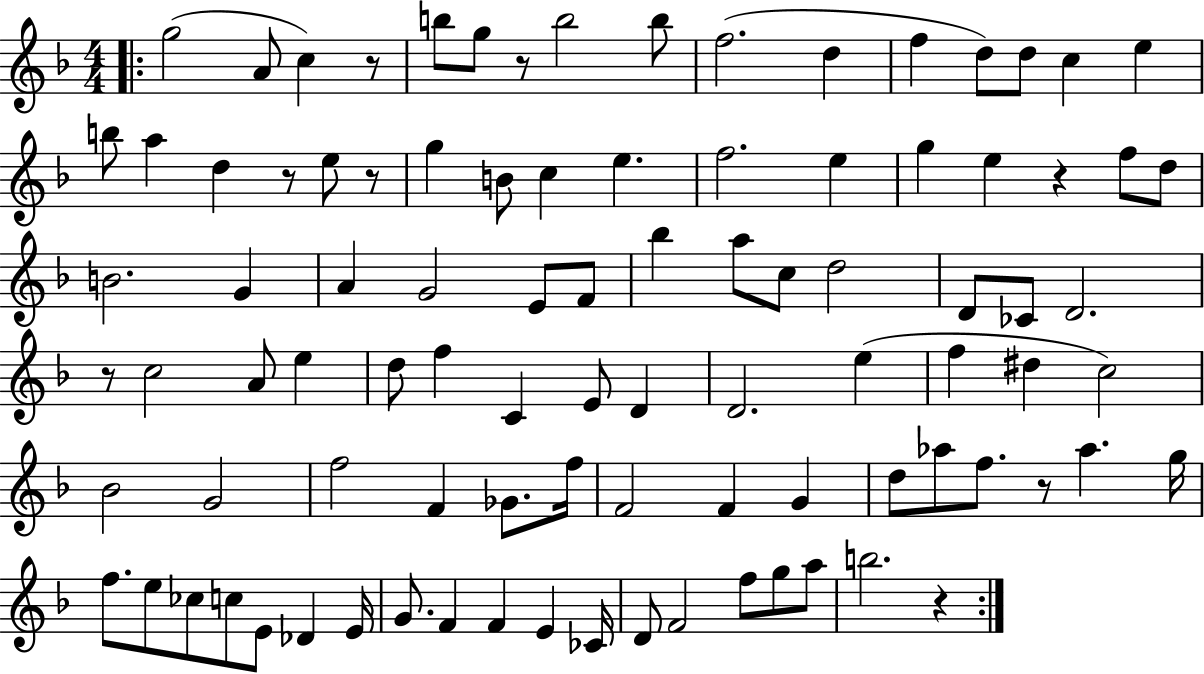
X:1
T:
M:4/4
L:1/8
K:F
|: (g4 A c2) z | =b g z =b4 =b | (f6 d2 | f2 d) d c2 e2 |
=b a2 d2 z e z | g2 =B c2 e3 | f6 e2 | g2 e2 z2 f d |
=B6 G2 | A2 G4 E F | b2 a c d4 | D _C D6 |
z c4 A e2 | d f2 C2 E D2 | D6 (e2 | f2 ^d2 c4) |
B4 G4 | f4 F2 _G3/2 f/2 | F4 F2 G2 | d _a f3/2 z _a3 g/2 |
f3/2 e _c =c E _D2 E/2 | G3/2 F2 F2 E2 _C/2 | D F4 f g a | =b6 z2 :|